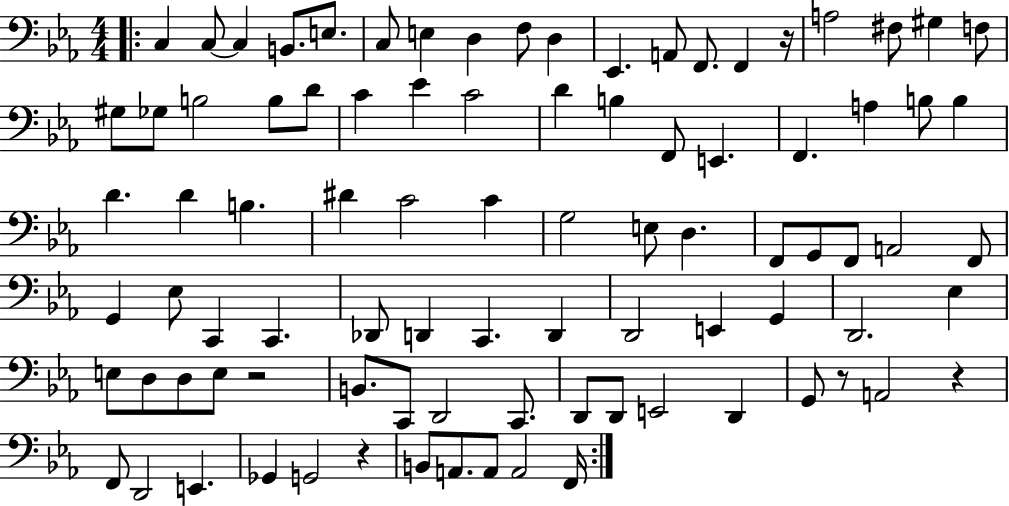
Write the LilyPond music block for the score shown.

{
  \clef bass
  \numericTimeSignature
  \time 4/4
  \key ees \major
  \repeat volta 2 { \bar ".|:" c4 c8~ c4 b,8. e8. | c8 e4 d4 f8 d4 | ees,4. a,8 f,8. f,4 r16 | a2 fis8 gis4 f8 | \break gis8 ges8 b2 b8 d'8 | c'4 ees'4 c'2 | d'4 b4 f,8 e,4. | f,4. a4 b8 b4 | \break d'4. d'4 b4. | dis'4 c'2 c'4 | g2 e8 d4. | f,8 g,8 f,8 a,2 f,8 | \break g,4 ees8 c,4 c,4. | des,8 d,4 c,4. d,4 | d,2 e,4 g,4 | d,2. ees4 | \break e8 d8 d8 e8 r2 | b,8. c,8 d,2 c,8. | d,8 d,8 e,2 d,4 | g,8 r8 a,2 r4 | \break f,8 d,2 e,4. | ges,4 g,2 r4 | b,8 a,8. a,8 a,2 f,16 | }
}